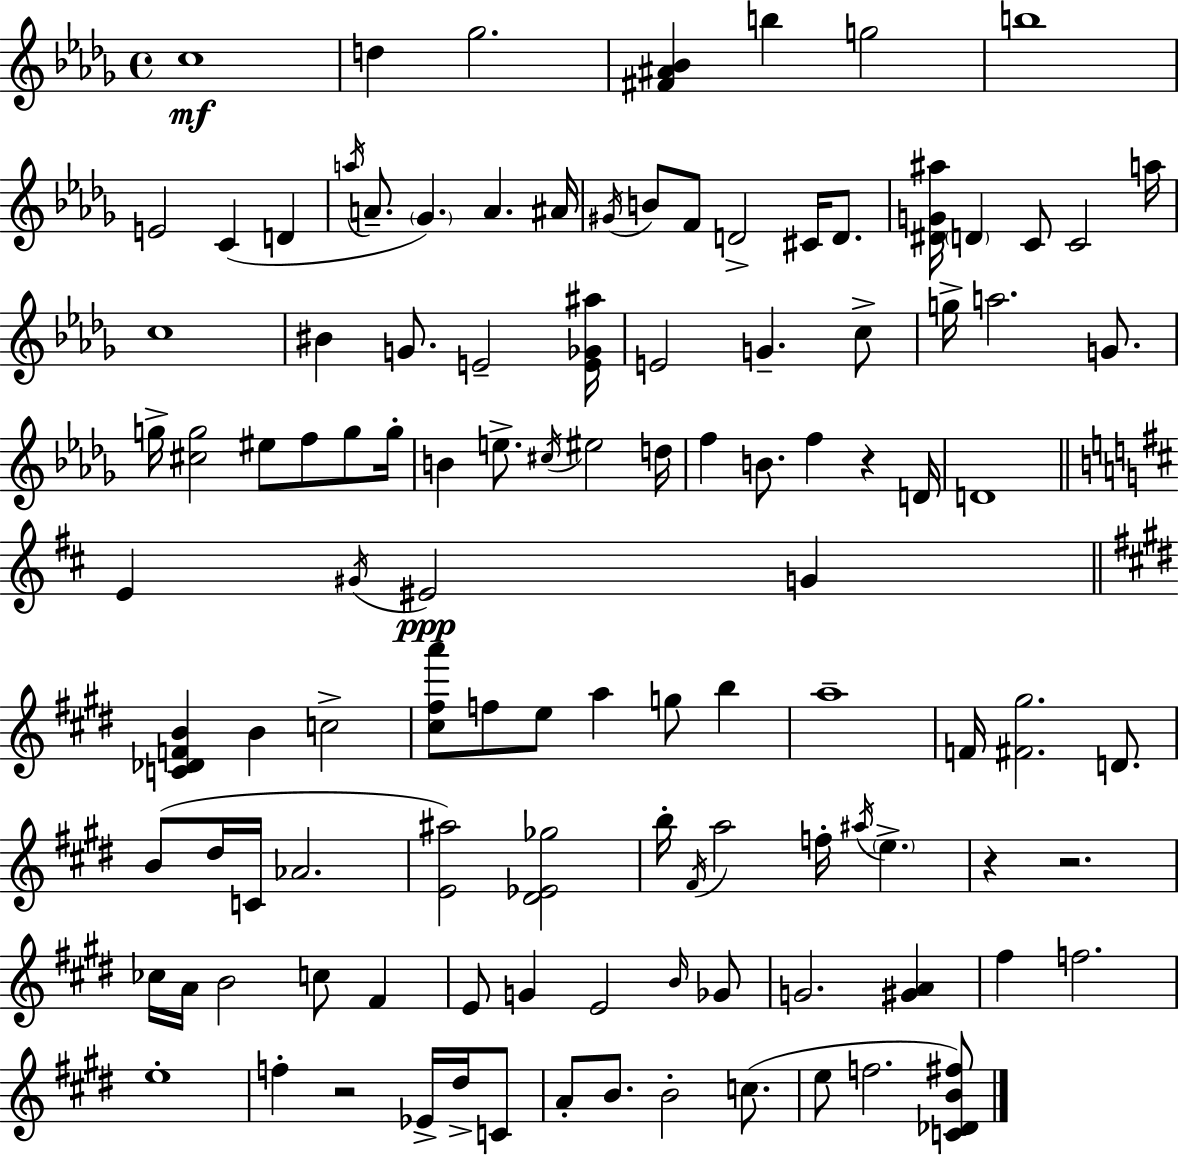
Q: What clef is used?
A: treble